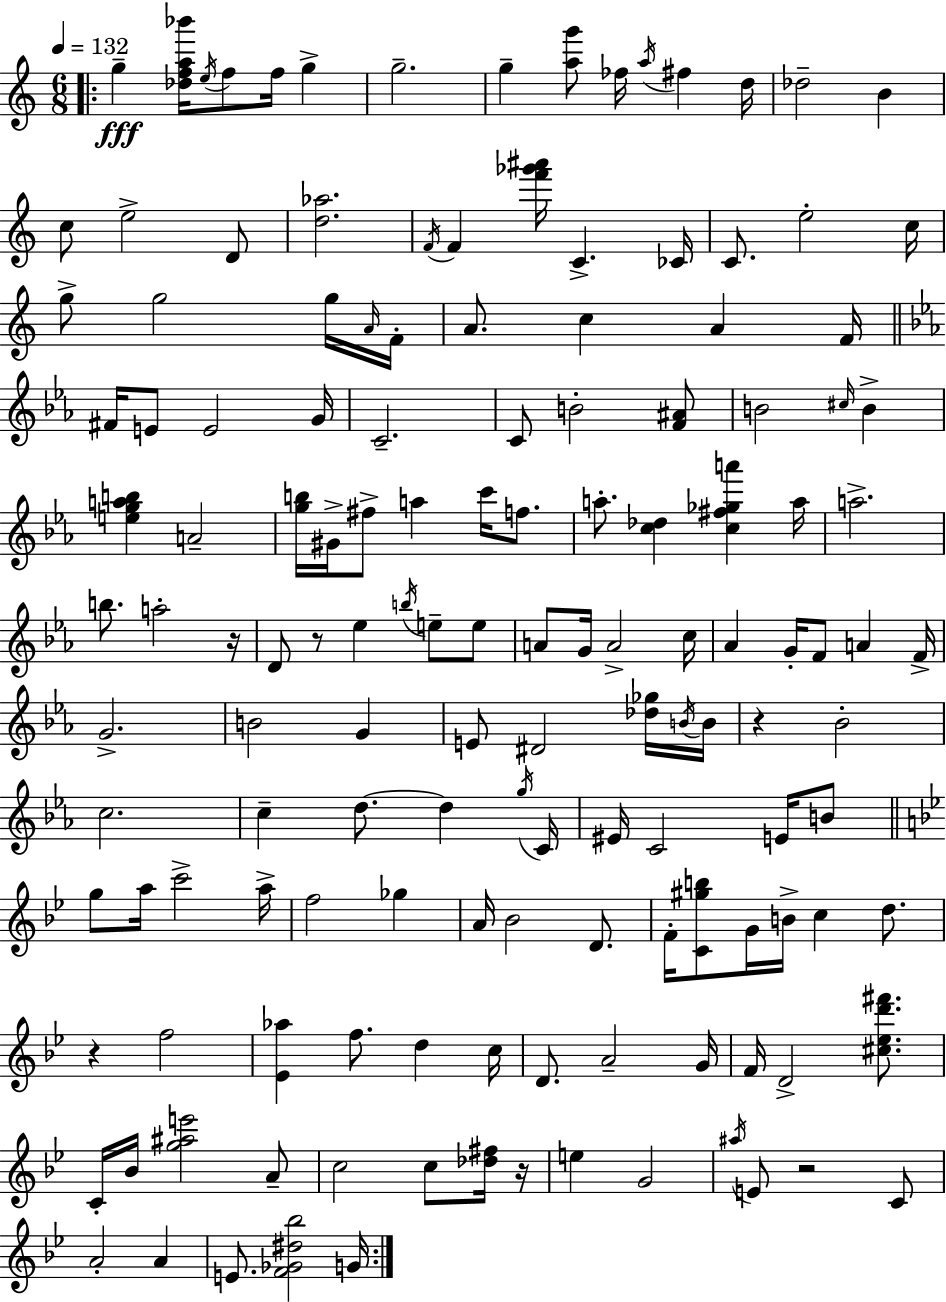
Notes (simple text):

G5/q [Db5,F5,A5,Bb6]/s {E5/s} F5/e F5/s G5/q G5/h. G5/q [A5,G6]/e Fb5/s {A5/s} F#5/q D5/s Db5/h B4/q C5/e E5/h D4/e [D5,Ab5]/h. {F4/s} F4/q [F6,Gb6,A#6]/s C4/q. Cb4/s C4/e. E5/h C5/s G5/e G5/h G5/s {A4/s} F4/s A4/e. C5/q A4/q F4/s F#4/s E4/e E4/h G4/s C4/h. C4/e B4/h [F4,A#4]/e B4/h {C#5/s} B4/q [E5,G5,A5,B5]/q A4/h [G5,B5]/s G#4/s F#5/e A5/q C6/s F5/e. A5/e. [C5,Db5]/q [C5,F#5,Gb5,A6]/q A5/s A5/h. B5/e. A5/h R/s D4/e R/e Eb5/q {B5/s} E5/e E5/e A4/e G4/s A4/h C5/s Ab4/q G4/s F4/e A4/q F4/s G4/h. B4/h G4/q E4/e D#4/h [Db5,Gb5]/s {B4/s} B4/s R/q Bb4/h C5/h. C5/q D5/e. D5/q {G5/s} C4/s E#4/s C4/h E4/s B4/e G5/e A5/s C6/h A5/s F5/h Gb5/q A4/s Bb4/h D4/e. F4/s [C4,G#5,B5]/e G4/s B4/s C5/q D5/e. R/q F5/h [Eb4,Ab5]/q F5/e. D5/q C5/s D4/e. A4/h G4/s F4/s D4/h [C#5,Eb5,D6,F#6]/e. C4/s Bb4/s [G5,A#5,E6]/h A4/e C5/h C5/e [Db5,F#5]/s R/s E5/q G4/h {A#5/s} E4/e R/h C4/e A4/h A4/q E4/e. [F4,Gb4,D#5,Bb5]/h G4/s